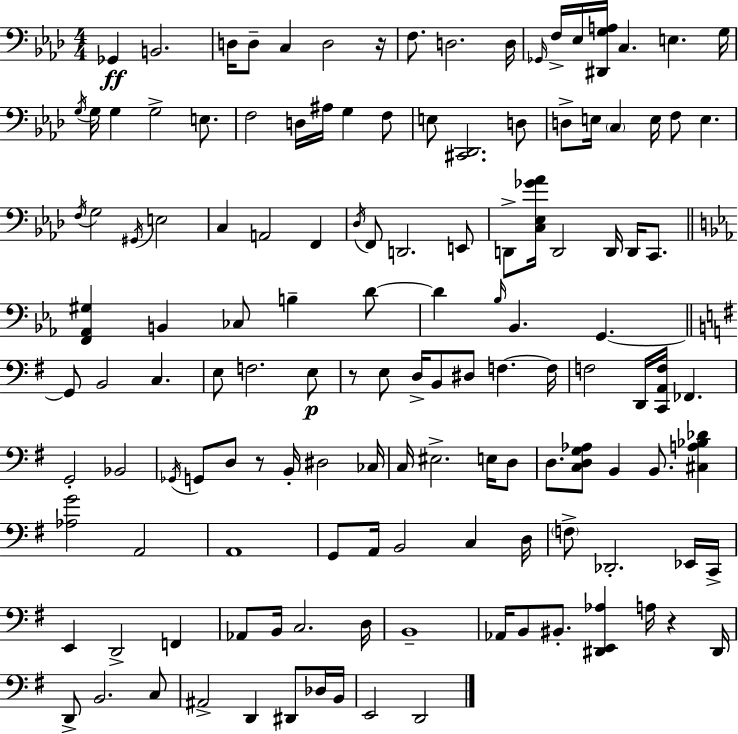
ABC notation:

X:1
T:
M:4/4
L:1/8
K:Ab clef=bass
!ff!_G,,2 =B,,6 | =D,/2 !tenuto!=D, C,2 =D,4 z/2 | F,3/2 =D,6 =D,/2 | {_G,,/2} !accent!F,/2 E,/2 [^D,,=G,=A,]/2 C,3 =E,3 =G,/2 |
{/G,/2} G,/2 G,2 !accent!G,4 =E,3/2 | F,4 =D,/2 ^A,/2 G,2 F, | =E, [^C,,D,,]6 =D, | !accent!=D, =E,/2 C,2 =E,/2 F, =E,3 |
{/F,/2} G,4 {/^G,,/2} =E,4 | C,2 =A,,4 F,,2 | {/D,/2} F,, =D,,6 =E,, | !accent!=D,, [C,E,_GA]/2 =D,,4 =D,,/2 =D,,/2 C,,3/2 ||
K:Eb clef=bass
[F,,A,,^G,]2 =B,,2 _C, !tenuto!=B,2 D- | D2 {B,/2} B,,3 G,,3- ||
K:G clef=bass
G,, B,,4 C,3 | E, =F,6 !p!E, | z E, !accent!D,/2 B,, ^D, =F,3- =F,/2 | =F,4 D,,/2 [C,,A,,=F,]/2 _F,,3 |
.G,,4 _B,,4 | {/_G,,/2} =G,, D, z .B,,/2 ^D,4 _C,/2 | C,/2 !accent!^E,6 =E,/2 D, | D,3/2 [C,D,G,_A,] B,,2 B,,3/2 [^C,=A,_B,_D]2 |
[_A,G]4 =A,,4 | A,,8 | G,, A,,/2 B,,4 C,2 D,/2 | !accent!=F, ._D,,6 _E,,/2 !accent!C,,/2 |
E,,2 !accent!D,,4 =F,,2 | _A,, B,,/2 C,6 D,/2 | !tenuto!B,,8 | _A,,/2 B,, .^B,,3/2 [^D,,E,,_A,]2 =A,/2 z2 ^D,,/2 |
!accent!D,, B,,6 C, | !accent!^A,,4 D,,2 ^D,, _D,/2 B,,/2 | E,,4 D,,4 |]